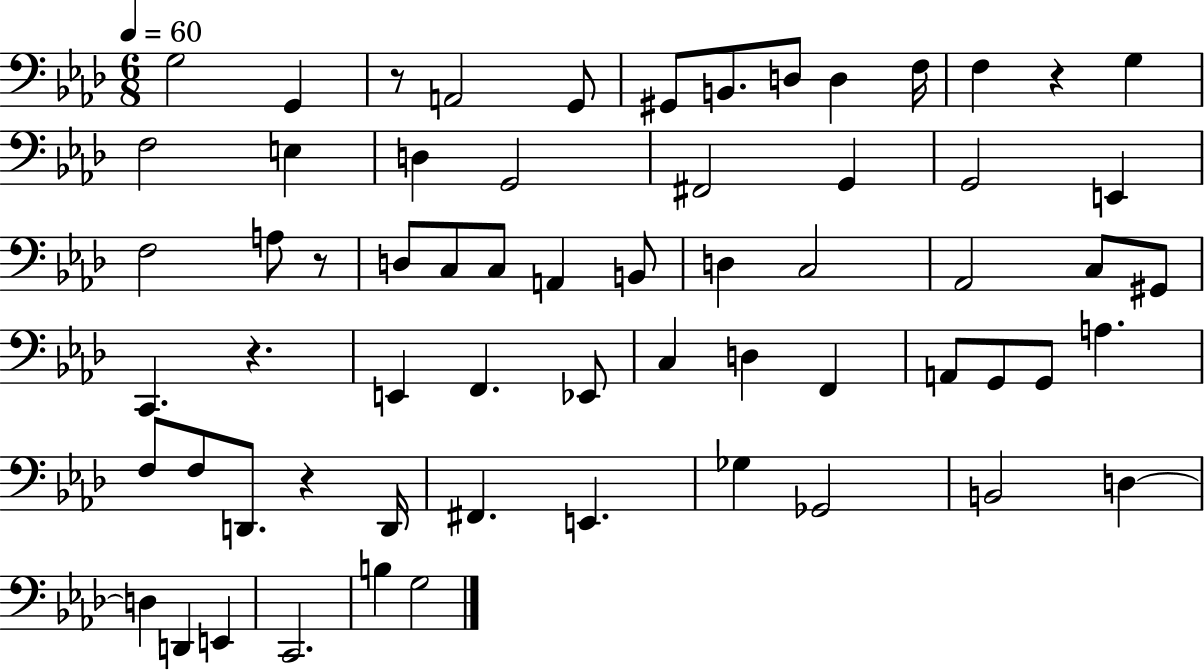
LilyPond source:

{
  \clef bass
  \numericTimeSignature
  \time 6/8
  \key aes \major
  \tempo 4 = 60
  g2 g,4 | r8 a,2 g,8 | gis,8 b,8. d8 d4 f16 | f4 r4 g4 | \break f2 e4 | d4 g,2 | fis,2 g,4 | g,2 e,4 | \break f2 a8 r8 | d8 c8 c8 a,4 b,8 | d4 c2 | aes,2 c8 gis,8 | \break c,4. r4. | e,4 f,4. ees,8 | c4 d4 f,4 | a,8 g,8 g,8 a4. | \break f8 f8 d,8. r4 d,16 | fis,4. e,4. | ges4 ges,2 | b,2 d4~ | \break d4 d,4 e,4 | c,2. | b4 g2 | \bar "|."
}